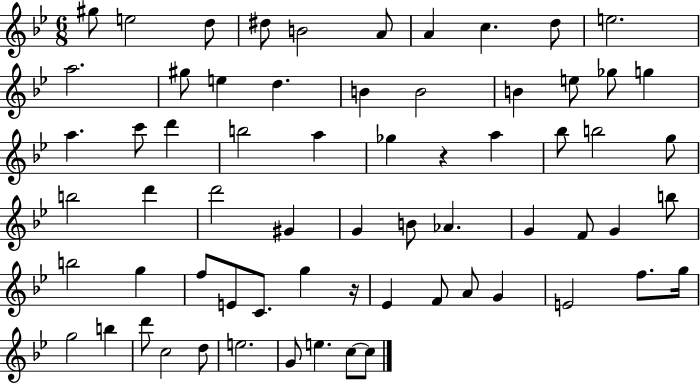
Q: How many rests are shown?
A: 2